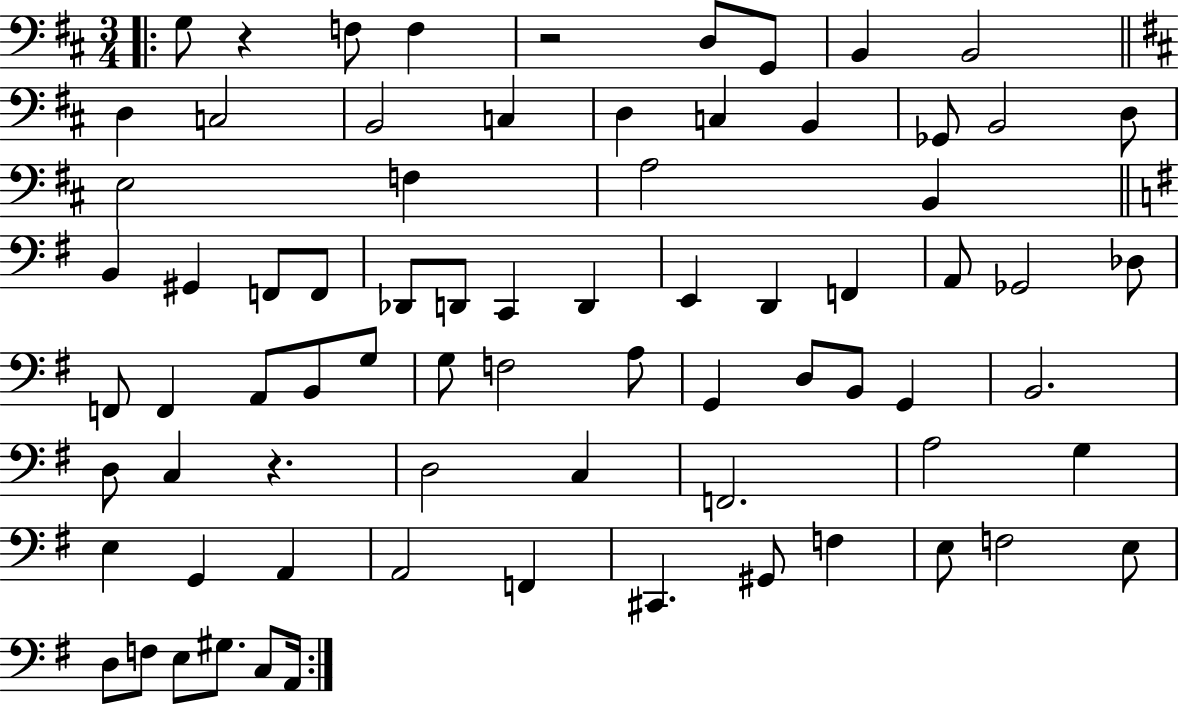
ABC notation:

X:1
T:
M:3/4
L:1/8
K:D clef=bass
|: G, z2 =F, =F,2 | z4 D, G,, | B,,2 B,,4 ||
K:D clef=bass
D,2 =C,4 | B,,4 =C,2 | D,2 =C,2 B,,2 | _G,, B,,4 D, |
E,4 =F,2 | A,4 B,,2 ||
K:Em clef=bass
B,,2 ^G,,2 =F,, =F,, | _D,, =D,, C,,2 =D,,2 | E,,2 D,,2 =F,,2 | A,, _G,,4 _D, |
=F,, =F,,2 A,, B,, G, | G, =F,4 A, | G,,2 D, B,, G,,2 | B,,6 |
D, C,2 z3 | D,4 C,2 | =F,,6 | A,4 G,2 |
E,2 G,,2 A,,2 | A,,4 =F,,2 | ^C,,3 ^G,, =F,2 | E, =F,4 E, |
D, =F, E, ^G,3/2 C, A,,/2 :|